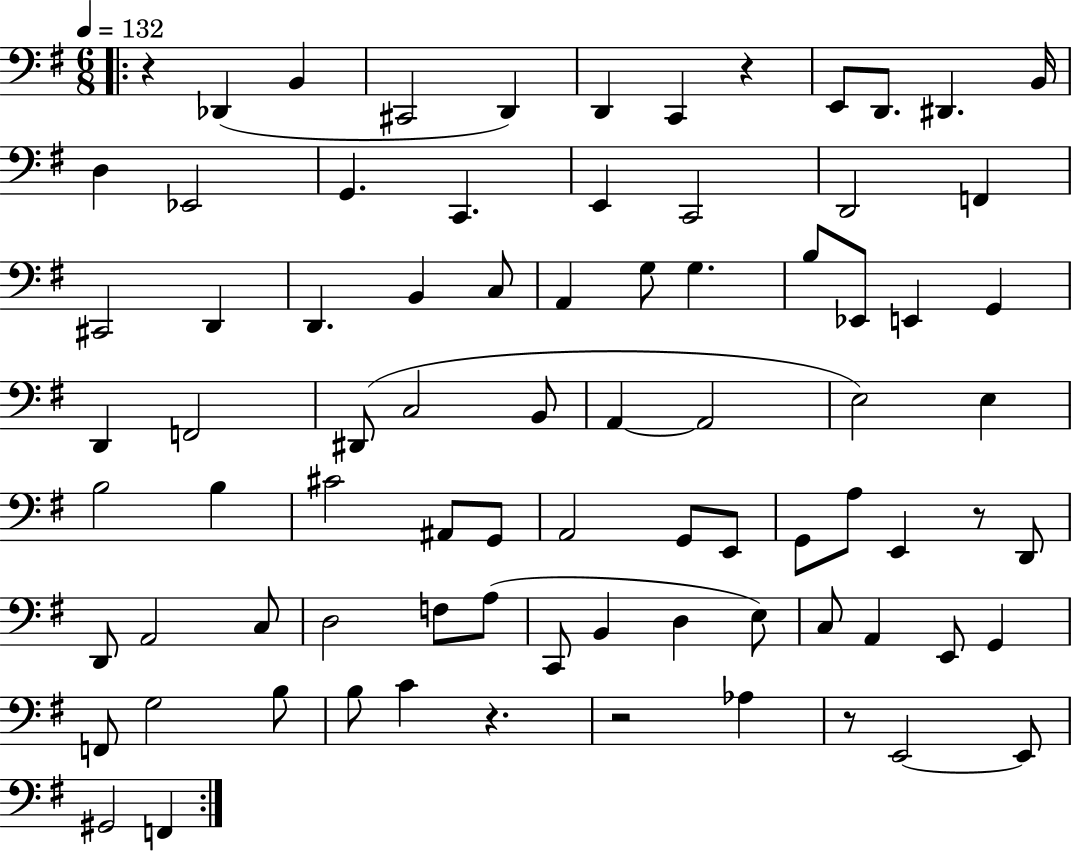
X:1
T:
M:6/8
L:1/8
Q:1/4=132
K:G clef=bass
|: z2 (_D,,2 B,,2 | ^C,,4 D,,2) | D,,2 C,,2 z2 | E,, D,,3/2 ^D,,3 B,,/2 |
D,2 _E,,4 | G,,3 C,,3 | E,,2 C,,4 | D,,4 =F,,2 |
^C,,4 D,,2 | D,,3 B,,2 C, | A,,2 G, G,3 | B, _E,, =E,,2 G,,2 |
D,,2 =F,,4 | (^D,, C,4 B,, | A,,2- A,,4 | E,4) E,2 |
B,4 B,2 | ^C4 ^A,, G,, | A,,4 G,, E,, | G,, A, E,,2 z D,, |
D,, A,,4 C, | D,4 =F, (A, | C,, B,,2 D,2 E,) | C, A,,2 E,, G,,2 |
=F,, G,4 B, | B, C2 z3 | z4 _A,2 | z E,,4- E,, |
^G,,4 =F,,2 :|